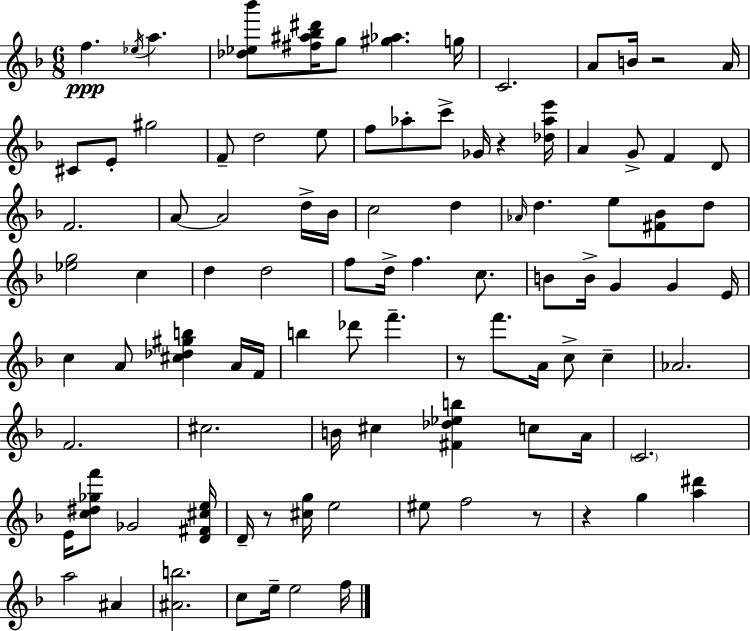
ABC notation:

X:1
T:
M:6/8
L:1/8
K:Dm
!ppp!f3 {/_e/2} a3 | [_d_eb'] [^f^ab^d']/2 g [^g_a]3 =g/2 | C6 | A =B/2 z4 A/2 |
^C .E ^g4 | !tenuto!F d4 e | f ._a !accent!c' _G/2 z2 [_d_ae']/2 | A2 !accent!G F2 D |
F6 | A- A4 !accent!d/2 B/2 | c4 d2 | {_A/2} d3 e [^FB] d |
[_eg]4 c2 | d2 d4 | f !accent!d/2 f3 c3/2 | =B !accent!=B/2 G2 G2 E/2 |
c2 A [^c_d^g=b]2 A/2 F/2 | =b2 _d' !tenuto!f'3 | z f'3/2 A/2 !accent!c !tenuto!c2 | _A6 |
F6 | ^c6 | =B/2 ^c2 [^F_d_e=b]2 =c A/2 | C6 |
E/2 [c^d_gf'] _G4 [=D^F^ce]/2 | !tenuto!D/2 z [^cg]/2 e4 | ^e f4 z | z2 g2 [a^d']2 |
a4 ^A2 | [^A=b]6 | c !tenuto!e/2 e4 f/2 |]